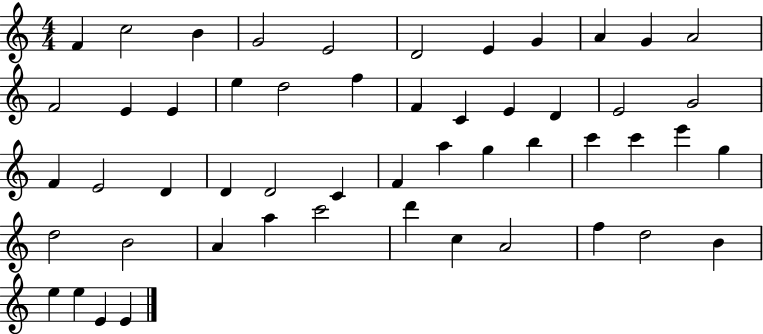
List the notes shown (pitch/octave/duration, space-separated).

F4/q C5/h B4/q G4/h E4/h D4/h E4/q G4/q A4/q G4/q A4/h F4/h E4/q E4/q E5/q D5/h F5/q F4/q C4/q E4/q D4/q E4/h G4/h F4/q E4/h D4/q D4/q D4/h C4/q F4/q A5/q G5/q B5/q C6/q C6/q E6/q G5/q D5/h B4/h A4/q A5/q C6/h D6/q C5/q A4/h F5/q D5/h B4/q E5/q E5/q E4/q E4/q